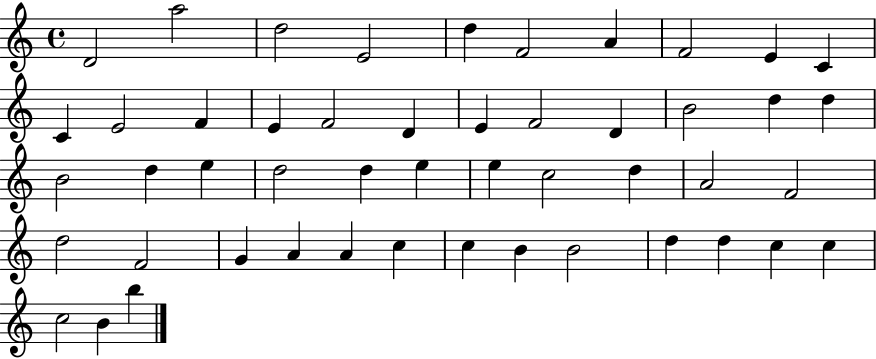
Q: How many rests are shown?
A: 0